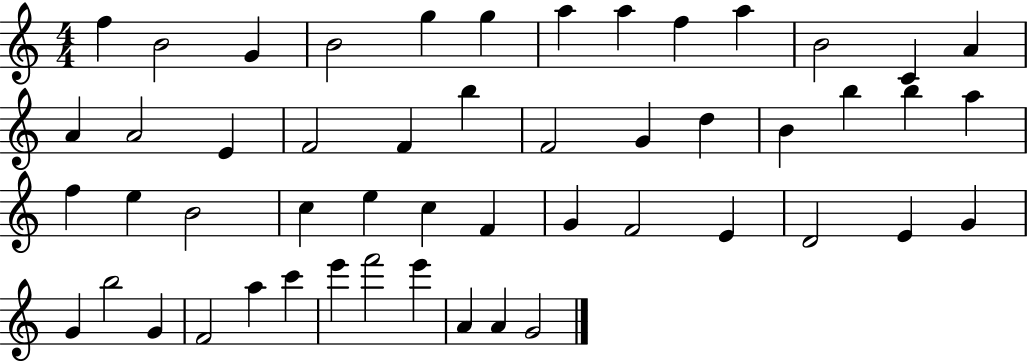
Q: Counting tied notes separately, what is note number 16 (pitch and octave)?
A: E4